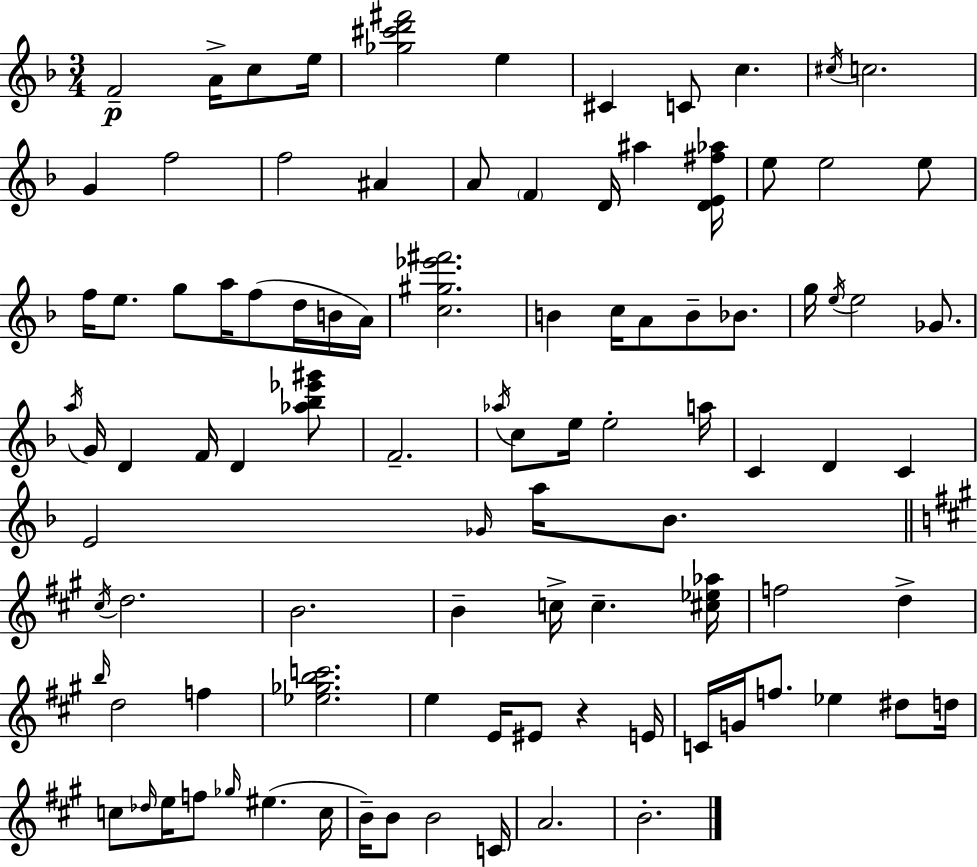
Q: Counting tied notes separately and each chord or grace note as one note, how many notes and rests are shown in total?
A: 97